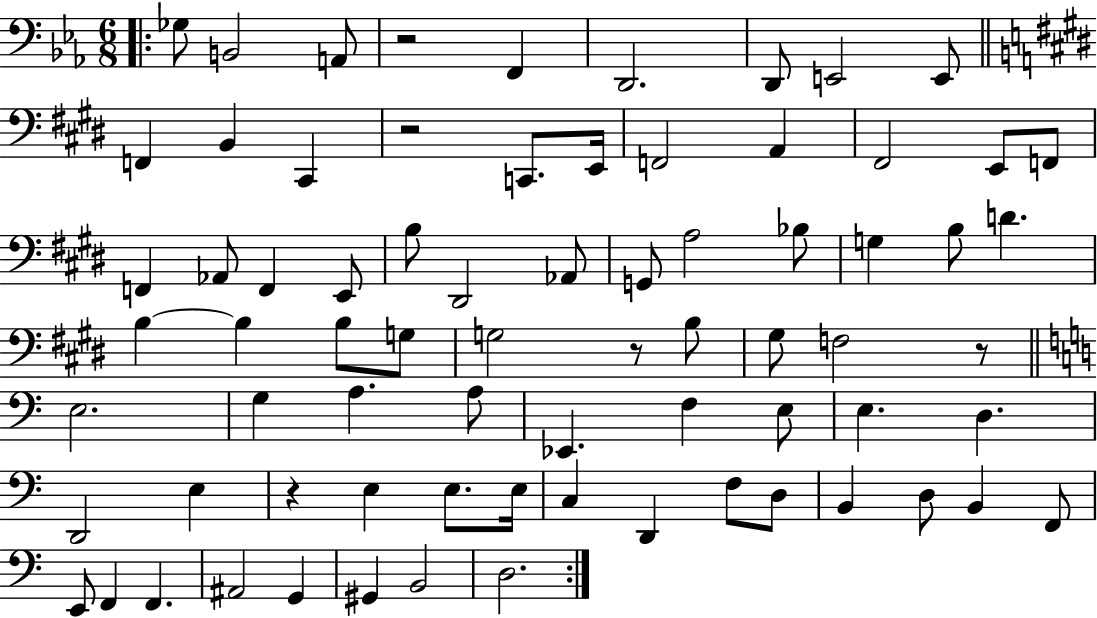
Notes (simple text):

Gb3/e B2/h A2/e R/h F2/q D2/h. D2/e E2/h E2/e F2/q B2/q C#2/q R/h C2/e. E2/s F2/h A2/q F#2/h E2/e F2/e F2/q Ab2/e F2/q E2/e B3/e D#2/h Ab2/e G2/e A3/h Bb3/e G3/q B3/e D4/q. B3/q B3/q B3/e G3/e G3/h R/e B3/e G#3/e F3/h R/e E3/h. G3/q A3/q. A3/e Eb2/q. F3/q E3/e E3/q. D3/q. D2/h E3/q R/q E3/q E3/e. E3/s C3/q D2/q F3/e D3/e B2/q D3/e B2/q F2/e E2/e F2/q F2/q. A#2/h G2/q G#2/q B2/h D3/h.